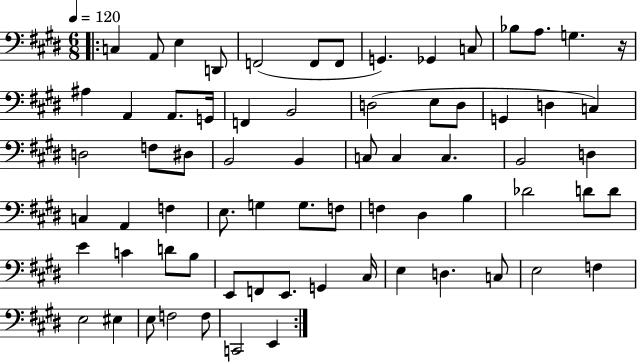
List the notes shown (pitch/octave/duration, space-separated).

C3/q A2/e E3/q D2/e F2/h F2/e F2/e G2/q. Gb2/q C3/e Bb3/e A3/e. G3/q. R/s A#3/q A2/q A2/e. G2/s F2/q B2/h D3/h E3/e D3/e G2/q D3/q C3/q D3/h F3/e D#3/e B2/h B2/q C3/e C3/q C3/q. B2/h D3/q C3/q A2/q F3/q E3/e. G3/q G3/e. F3/e F3/q D#3/q B3/q Db4/h D4/e D4/e E4/q C4/q D4/e B3/e E2/e F2/e E2/e. G2/q C#3/s E3/q D3/q. C3/e E3/h F3/q E3/h E#3/q E3/e F3/h F3/e C2/h E2/q